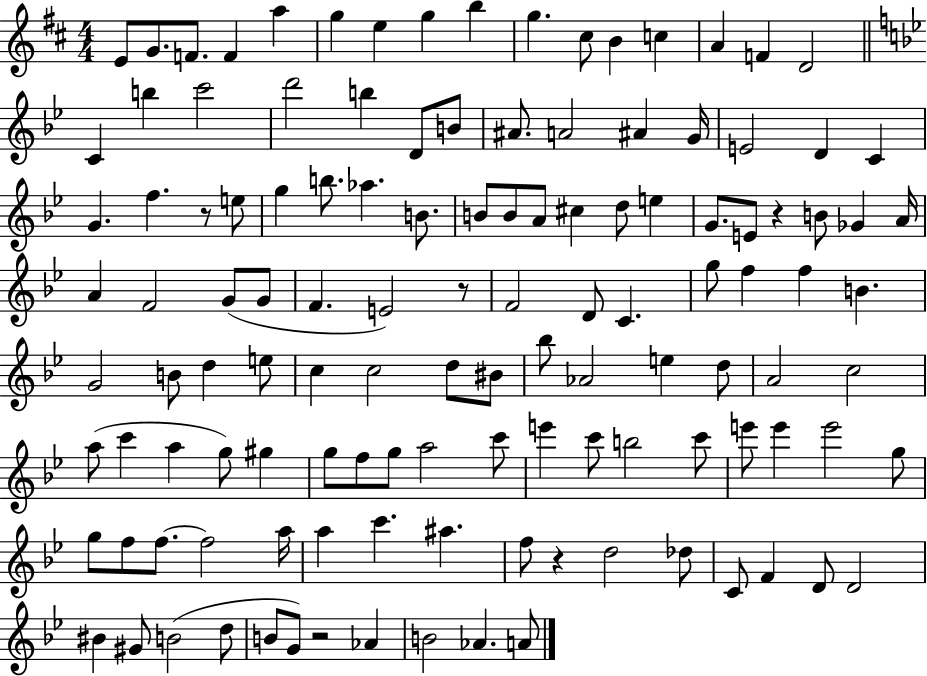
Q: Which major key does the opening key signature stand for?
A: D major